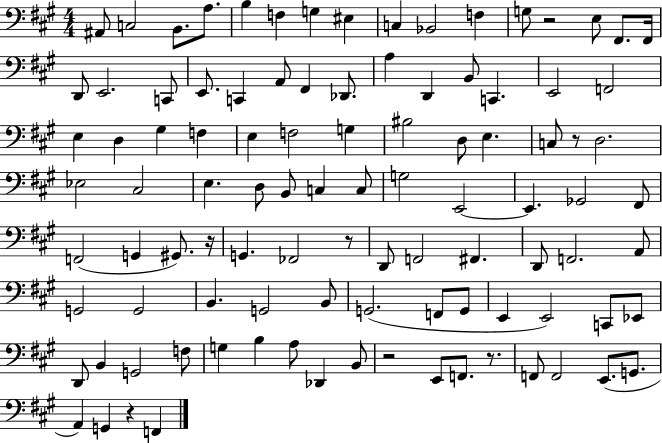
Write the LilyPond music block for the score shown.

{
  \clef bass
  \numericTimeSignature
  \time 4/4
  \key a \major
  ais,8 c2 b,8. a8. | b4 f4 g4 eis4 | c4 bes,2 f4 | g8 r2 e8 fis,8. fis,16 | \break d,8 e,2. c,8 | e,8. c,4 a,8 fis,4 des,8. | a4 d,4 b,8 c,4. | e,2 f,2 | \break e4 d4 gis4 f4 | e4 f2 g4 | bis2 d8 e4. | c8 r8 d2. | \break ees2 cis2 | e4. d8 b,8 c4 c8 | g2 e,2~ | e,4. ges,2 fis,8 | \break f,2( g,4 gis,8.) r16 | g,4. fes,2 r8 | d,8 f,2 fis,4. | d,8 f,2. a,8 | \break g,2 g,2 | b,4. g,2 b,8 | g,2.( f,8 g,8 | e,4 e,2) c,8 ees,8 | \break d,8 b,4 g,2 f8 | g4 b4 a8 des,4 b,8 | r2 e,8 f,8. r8. | f,8 f,2 e,8.( g,8. | \break a,4) g,4 r4 f,4 | \bar "|."
}